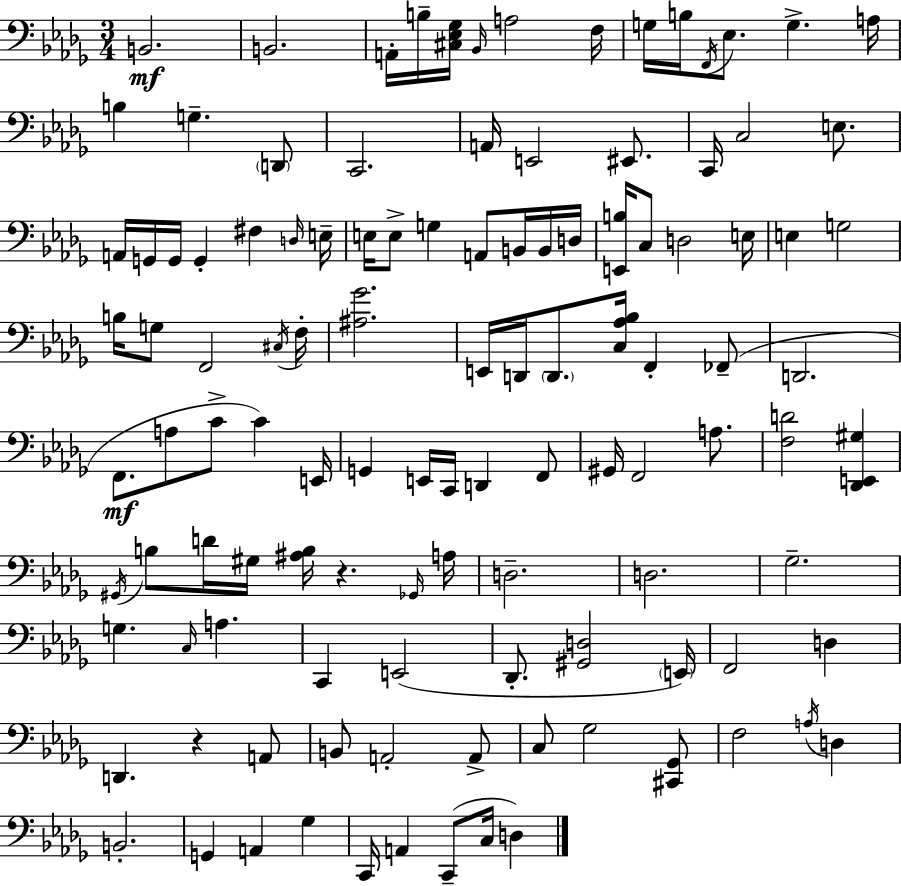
{
  \clef bass
  \numericTimeSignature
  \time 3/4
  \key bes \minor
  b,2.\mf | b,2. | a,16-. b16-- <cis ees ges>16 \grace { bes,16 } a2 f16 | g16 b16 \acciaccatura { f,16 } ees8. g4.-> a16 | \break b4 g4.-- \parenthesize d,8 | c,2. | a,16 e,2 eis,8. | c,16 c2 e8. | \break a,16 g,16 g,16 g,4-. fis4 \grace { d16 } e16-- | e16 e8-> g4 a,8 b,16 b,16 d16 | <e, b>16 c8 d2 e16 | e4 g2 | \break b16 g8 f,2 \acciaccatura { cis16 } f16-. | <ais ges'>2. | e,16 d,16 \parenthesize d,8. <c aes bes>16 f,4-. fes,8--( | d,2. | \break f,8.\mf a8 c'8-> c'4) e,16 | g,4 e,16 c,16 d,4 f,8 | gis,16 f,2 a8. | <f d'>2 <des, e, gis>4 | \break \acciaccatura { gis,16 } b8 d'16 gis16 <ais b>16 r4. \grace { ges,16 } a16 | d2.-- | d2. | ges2.-- | \break g4. \grace { c16 } a4. | c,4 e,2( | des,8.-. <gis, d>2 \parenthesize e,16) | f,2 d4 | \break d,4. r4 a,8 | b,8 a,2-. a,8-> | c8 ges2 <cis, ges,>8 | f2 \acciaccatura { a16 } d4 | \break b,2.-. | g,4 a,4 ges4 | c,16 a,4 c,8--( c16 d4) | \bar "|."
}